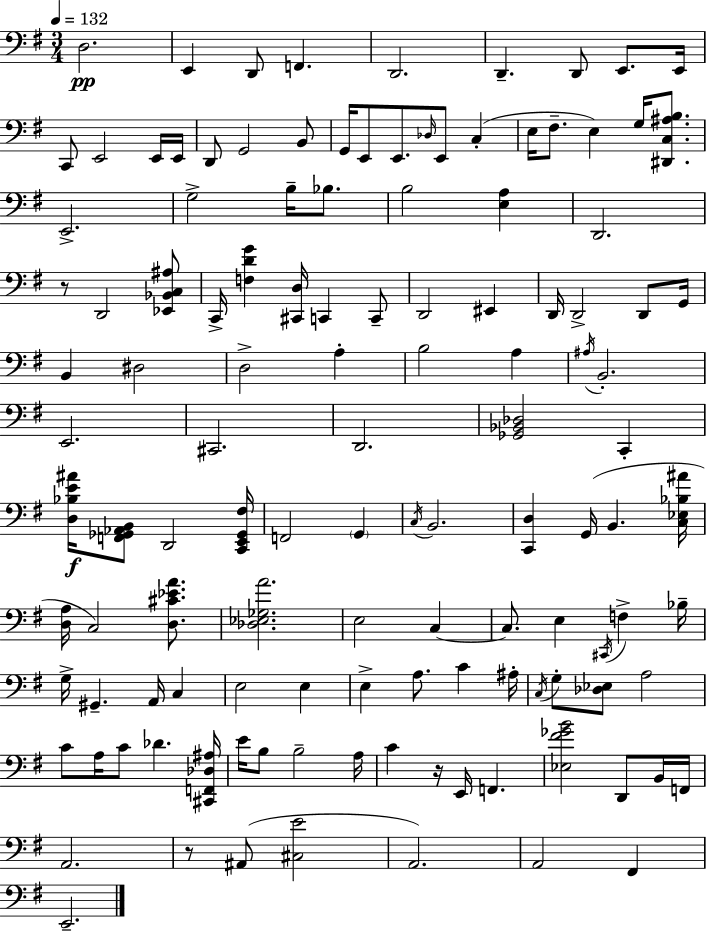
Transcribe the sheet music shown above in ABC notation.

X:1
T:
M:3/4
L:1/8
Q:1/4=132
K:G clef=bass
!pp!D,6 | E,,2 D,, =F,,3 | D,,6 | !tenuto!D,,3 D,, E,,3/2 E,,/2 |
C,, E,,4 E,,/2 E,,/2 | D,, G,,4 B,, | G,,/2 E,, E,,3/2 {_D,/2} E,, (.C,2 | E,/2 !tenuto!F,3/2 E,2) G,/2 [^D,,C,^A,B,]3/2 |
!accent!E,,6 | !accent!G,4 !tenuto!B,/2 _B,3/2 | B,4 [E,A,]2 | D,,6 |
z D,,4 [_E,,_B,,C,^A,] | !accent!C,,/2 [=F,DG]2 [^C,,D,]/2 =C,,2 !tenuto!=C,, | D,,4 ^E,,2 | D,,/2 !accent!D,,4 D,, G,,/2 |
B,,2 ^D,4 | !accent!D,4 .A,2 | B,4 A,2 | {/^A,/2} .B,,6 |
E,,6 | ^C,,6 | D,,6 | [_G,,_B,,_D,]4 .C,,2 |
!f![D,_B,E^A]/2 [=F,,_G,,_A,,=B,,] D,,4 [C,,E,,_G,,^F,]/2 | =F,,4 G,,2 | {/C,/2} B,,6 | [C,,D,]2 (G,,/2 B,,3 [C,_E,_B,^A]/2 |
[D,A,]/2 C,4) [D,^C_EA]3/2 | [_D,_E,_G,A]6 | E,4 C,2- | C,3/2 E,2 {/^C,,/2} !accent!=F,2 !tenuto!_B,/2 |
!accent!G,/2 !tenuto!^G,,3 A,,/2 C,2 | E,4 E,2 | !accent!E,2 A,3/2 C2 .^A,/2 | {/C,/2} .G, [_D,_E,] A,4 |
C A,/2 C _D3 [^C,,=F,,_D,^A,]/2 | E/2 B, !tenuto!B,4 A,/2 | C2 z/2 E,,/2 =F,,3 | [_E,F_GB]4 D,, B,,/2 =F,,/2 |
A,,6 | z (^A,, [^C,E]4 | A,,6) | A,,4 F,,2 |
!tenuto!E,,6 |]